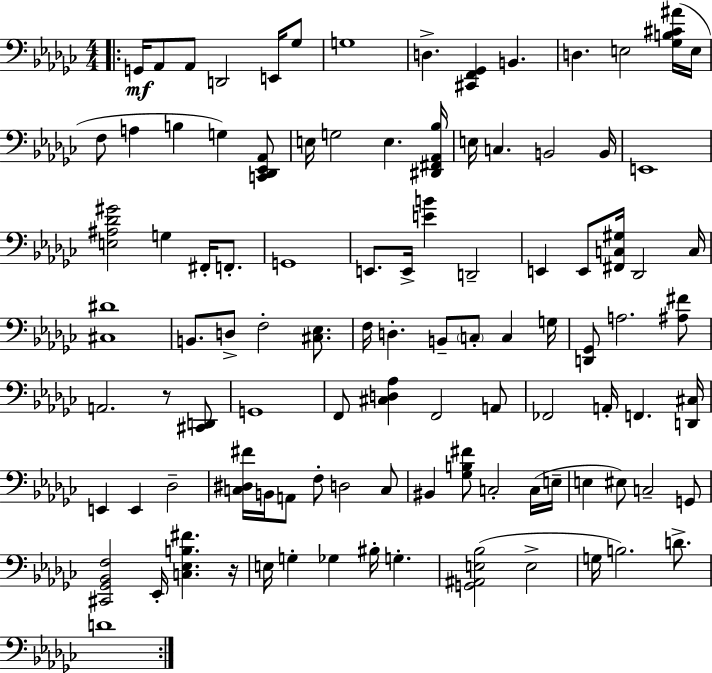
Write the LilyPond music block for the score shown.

{
  \clef bass
  \numericTimeSignature
  \time 4/4
  \key ees \minor
  \repeat volta 2 { \bar ".|:" g,16\mf aes,8 aes,8 d,2 e,16 ges8 | g1 | d4.-> <cis, f, ges,>4 b,4. | d4. e2 <ges b cis' ais'>16( e16 | \break f8 a4 b4 g4) <c, des, ees, aes,>8 | e16 g2 e4. <dis, fis, aes, bes>16 | e16 c4. b,2 b,16 | e,1 | \break <e ais des' gis'>2 g4 fis,16-. f,8.-. | g,1 | e,8. e,16-> <e' b'>4 d,2-- | e,4 e,8 <fis, c gis>16 des,2 c16 | \break <cis dis'>1 | b,8. d8-> f2-. <cis ees>8. | f16 d4.-. b,8-- \parenthesize c8-. c4 g16 | <d, ges,>8 a2. <ais fis'>8 | \break a,2. r8 <cis, d,>8 | g,1 | f,8 <cis d aes>4 f,2 a,8 | fes,2 a,16-. f,4. <d, cis>16 | \break e,4 e,4 des2-- | <c dis fis'>16 b,16 a,8 f8-. d2 c8 | bis,4 <ges b fis'>8 c2-. c16( e16-- | e4 eis8) c2-- g,8 | \break <cis, ges, bes, f>2 ees,16-. <c ees b fis'>4. r16 | e16 g4-. ges4 bis16-. g4.-. | <g, ais, e bes>2( e2-> | g16 b2.) d'8.-> | \break d'1 | }
}